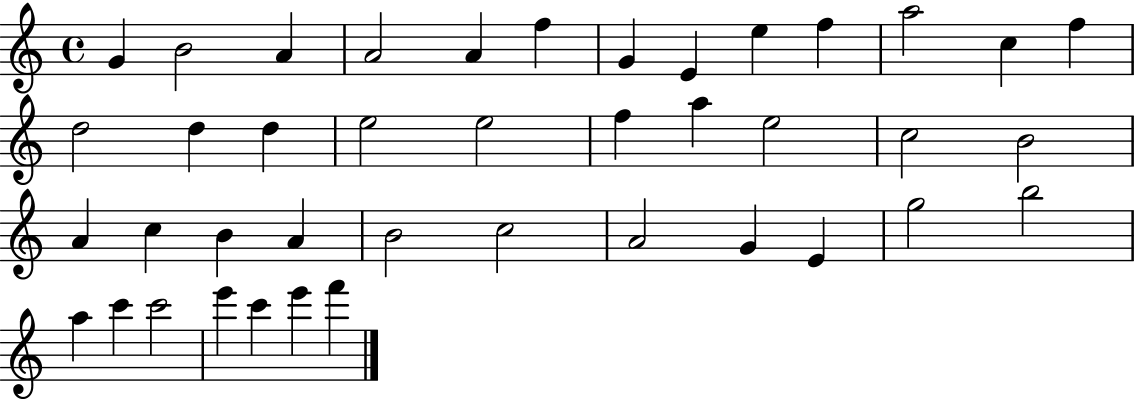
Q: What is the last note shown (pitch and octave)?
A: F6